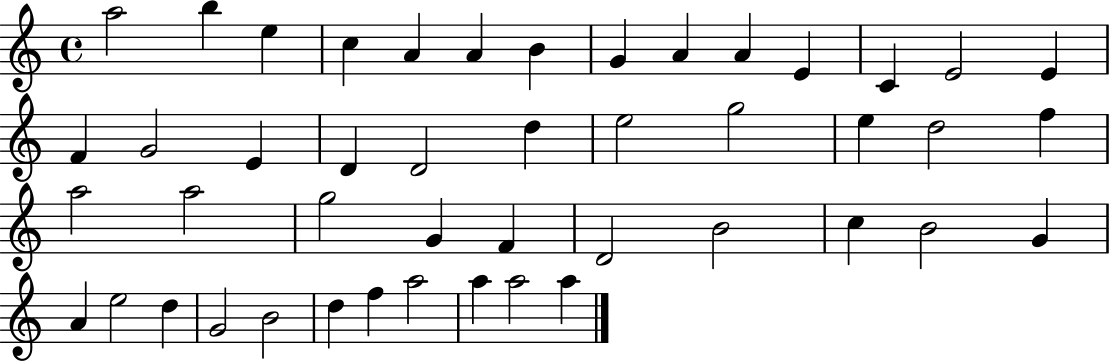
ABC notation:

X:1
T:
M:C
L:1/8
K:C
a4 b2 e2 | c2 A2 A2 B2 | G2 A2 A2 E2 | C2 E4 E2 |
F2 G4 E2 | D2 D4 d2 | e4 g4 | e2 d4 f2 |
a4 a4 | g4 G2 F2 | D4 B4 | c2 B4 G2 |
A2 e4 d2 | G4 B4 | d2 f2 a4 | a2 a4 a2 |]